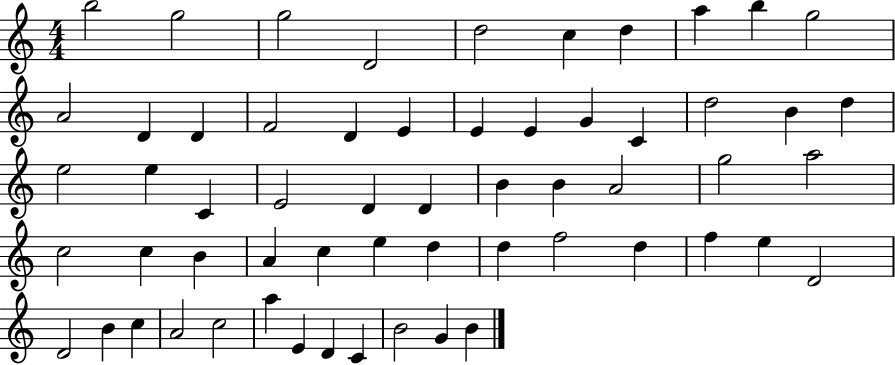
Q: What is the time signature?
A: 4/4